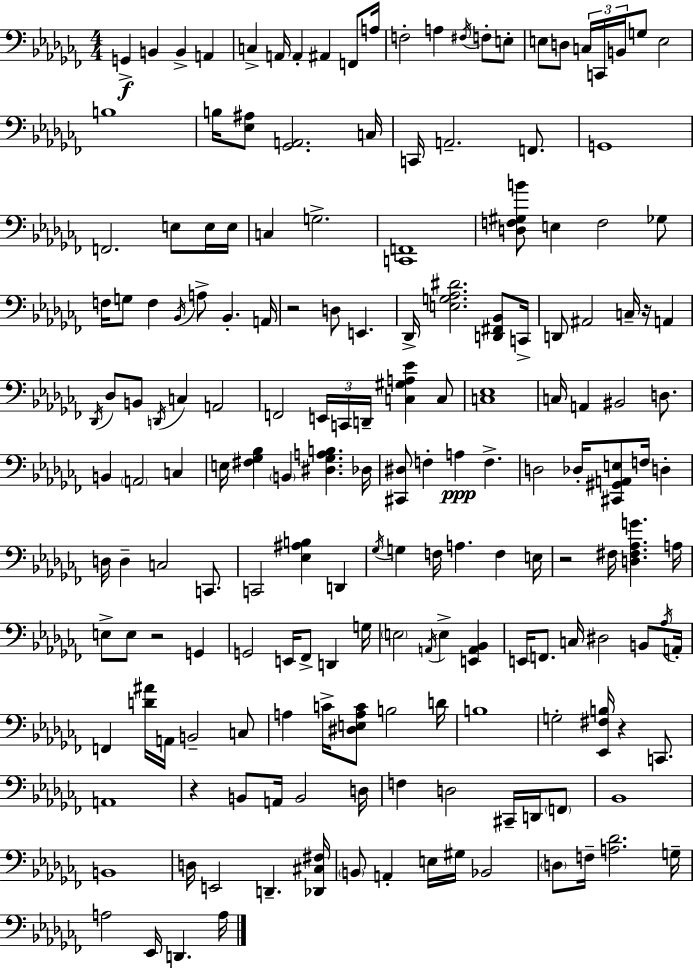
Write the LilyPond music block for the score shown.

{
  \clef bass
  \numericTimeSignature
  \time 4/4
  \key aes \minor
  g,4->\f b,4 b,4-> a,4 | c4-> a,16 a,4-. ais,4 f,8 a16 | f2-. a4 \acciaccatura { fis16 } f8-. e8-. | e8 d8 \tuplet 3/2 { c16 c,16 b,16 } g8 e2 | \break b1 | b16 <ees ais>8 <ges, a,>2. c16 | c,16 a,2.-- f,8. | g,1 | \break f,2. e8 e16 e16 | c4 g2.-> | <c, f,>1 | <d f gis b'>8 e4 f2 ges8 | \break f16 g8 f4 \acciaccatura { bes,16 } a8-> bes,4.-. a,16 | r2 d8 e,4. | des,16-> <e g aes dis'>2. <d, fis, bes,>8 c,16-> | d,8 ais,2 c16-- r16 a,4 | \break \acciaccatura { des,16 } des8 b,8 \acciaccatura { d,16 } c4 a,2 | f,2 \tuplet 3/2 { e,16 c,16 d,16-- } <c gis a ees'>4 c8 | <c ees>1 | c16 a,4 bis,2 d8. | \break b,4 \parenthesize a,2 c4 | e16 <fis ges bes>4 \parenthesize b,4 <dis ges a b>4. des16 | <cis, dis>8 f4-. a4\ppp f4.-> | d2 des16-. <cis, gis, a, e>8 f16 d4-. | \break d16 d4-- c2 c,8. | c,2 <ees ais b>4 d,4 | \acciaccatura { ges16 } g4 f16 a4. f4 e16 | r2 fis16 <d fis aes g'>4. a16 | \break e8-> e8 r2 g,4 | g,2 e,16 fes,8-> d,4 g16 | \parenthesize e2 \acciaccatura { a,16 } e4-> <e, a, bes,>4 | e,16 f,8. c16 dis2 b,8 \acciaccatura { aes16 } a,16-. | \break f,4 <d' ais'>16 a,16 b,2-- c8 | a4 c'16-> <dis e a c'>8 b2 d'16 | b1 | g2-. <ees, fis b>16 r4 c,8. | \break a,1 | r4 b,8 a,16 b,2 d16 | f4 d2 cis,16-- d,16 \parenthesize f,8 | bes,1 | \break b,1 | d16 e,2 d,4.-- <des, cis fis>16 | \parenthesize b,8 a,4-. e16 gis16 bes,2 | \parenthesize d8 f16-- <a des'>2. g16-- | \break a2 ees,16 d,4. a16 | \bar "|."
}